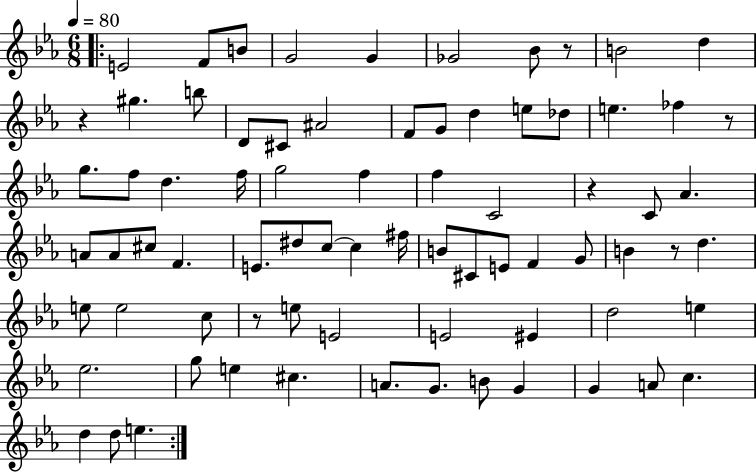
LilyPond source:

{
  \clef treble
  \numericTimeSignature
  \time 6/8
  \key ees \major
  \tempo 4 = 80
  \repeat volta 2 { \bar ".|:" e'2 f'8 b'8 | g'2 g'4 | ges'2 bes'8 r8 | b'2 d''4 | \break r4 gis''4. b''8 | d'8 cis'8 ais'2 | f'8 g'8 d''4 e''8 des''8 | e''4. fes''4 r8 | \break g''8. f''8 d''4. f''16 | g''2 f''4 | f''4 c'2 | r4 c'8 aes'4. | \break a'8 a'8 cis''8 f'4. | e'8. dis''8 c''8~ c''4 fis''16 | b'8 cis'8 e'8 f'4 g'8 | b'4 r8 d''4. | \break e''8 e''2 c''8 | r8 e''8 e'2 | e'2 eis'4 | d''2 e''4 | \break ees''2. | g''8 e''4 cis''4. | a'8. g'8. b'8 g'4 | g'4 a'8 c''4. | \break d''4 d''8 e''4. | }
}